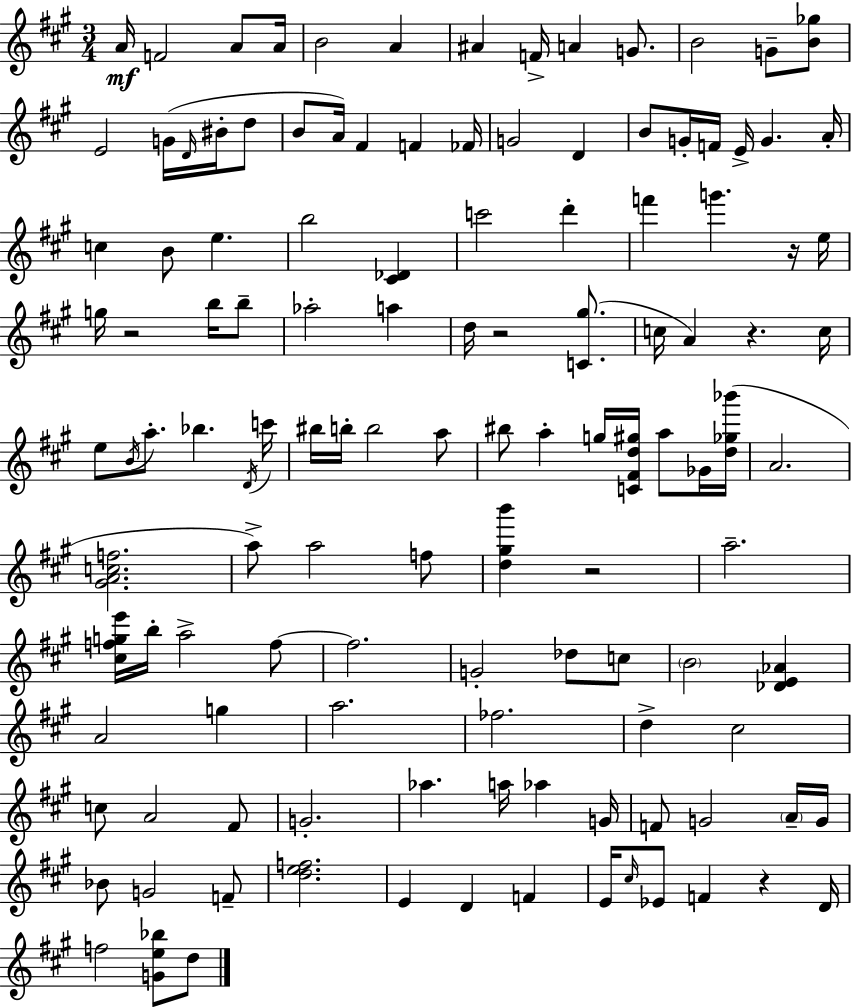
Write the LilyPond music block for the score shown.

{
  \clef treble
  \numericTimeSignature
  \time 3/4
  \key a \major
  a'16\mf f'2 a'8 a'16 | b'2 a'4 | ais'4 f'16-> a'4 g'8. | b'2 g'8-- <b' ges''>8 | \break e'2 g'16( \grace { d'16 } bis'16-. d''8 | b'8 a'16) fis'4 f'4 fes'16 | g'2 d'4 | b'8 g'16-. f'16 e'16-> g'4. a'16-. | \break c''4 b'8 e''4. | b''2 <cis' des'>4 | c'''2 d'''4-. | f'''4 g'''4. r16 e''16 | \break g''16 r2 b''16 b''8-- | aes''2-. a''4 | d''16 r2 <c' gis''>8.( | c''16 a'4) r4. c''16 | \break e''8 \acciaccatura { b'16 } a''8.-. bes''4. \acciaccatura { d'16 } c'''16 | bis''16 b''16-. b''2 a''8 | bis''8 a''4-. g''16 <c' fis' d'' gis''>16 a''8 ges'16 <d'' ges'' bes'''>16( | a'2. | \break <gis' a' c'' f''>2. | a''8->) a''2 f''8 | <d'' gis'' b'''>4 r2 | a''2.-- | \break <cis'' f'' g'' e'''>16 b''16-. a''2-> f''8~ | f''2. | g'2-. des''8 c''8 | \parenthesize b'2 <des' e' aes'>4 | \break a'2 g''4 | a''2. | fes''2. | d''4-> cis''2 | \break c''8 a'2 fis'8 | g'2.-. | aes''4. a''16 aes''4 g'16 | f'8 g'2 \parenthesize a'16-- g'16 | \break bes'8 g'2 f'8-- | <d'' e'' f''>2. | e'4 d'4 f'4 | e'16 \grace { cis''16 } ees'8 f'4 r4 d'16 | \break f''2 <g' e'' bes''>8 d''8 | \bar "|."
}